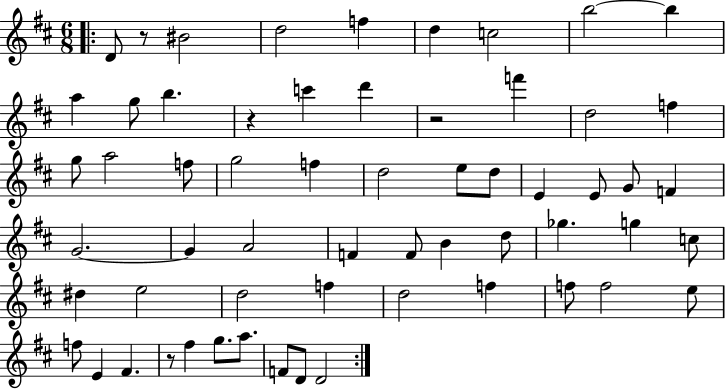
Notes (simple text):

D4/e R/e B#4/h D5/h F5/q D5/q C5/h B5/h B5/q A5/q G5/e B5/q. R/q C6/q D6/q R/h F6/q D5/h F5/q G5/e A5/h F5/e G5/h F5/q D5/h E5/e D5/e E4/q E4/e G4/e F4/q G4/h. G4/q A4/h F4/q F4/e B4/q D5/e Gb5/q. G5/q C5/e D#5/q E5/h D5/h F5/q D5/h F5/q F5/e F5/h E5/e F5/e E4/q F#4/q. R/e F#5/q G5/e. A5/e. F4/e D4/e D4/h